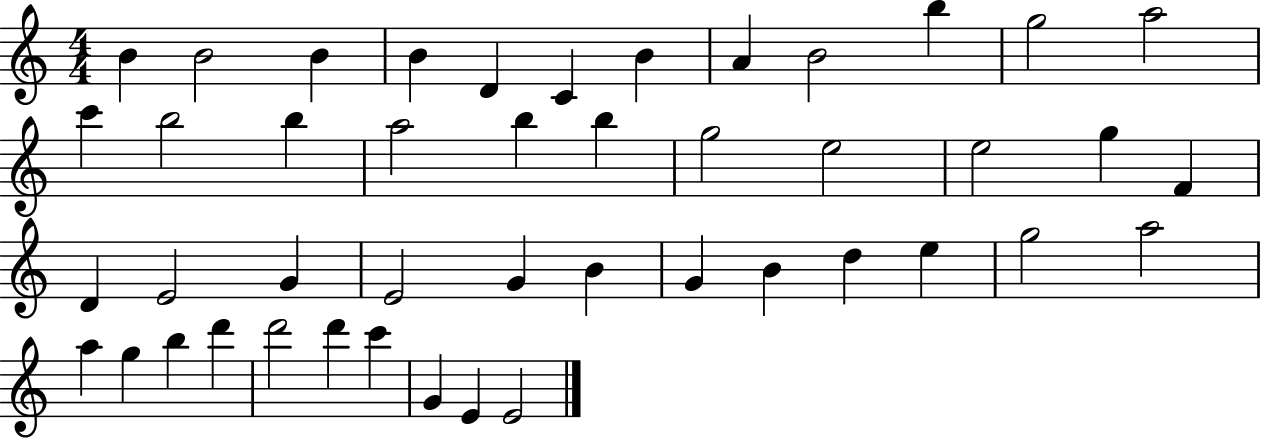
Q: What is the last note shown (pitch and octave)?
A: E4